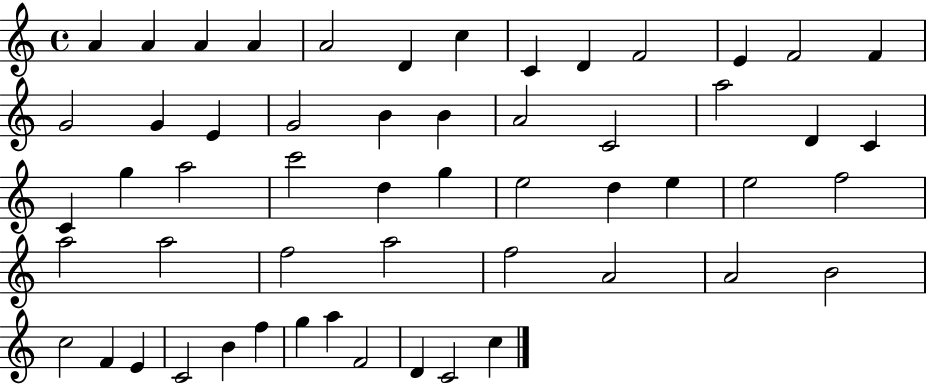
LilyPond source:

{
  \clef treble
  \time 4/4
  \defaultTimeSignature
  \key c \major
  a'4 a'4 a'4 a'4 | a'2 d'4 c''4 | c'4 d'4 f'2 | e'4 f'2 f'4 | \break g'2 g'4 e'4 | g'2 b'4 b'4 | a'2 c'2 | a''2 d'4 c'4 | \break c'4 g''4 a''2 | c'''2 d''4 g''4 | e''2 d''4 e''4 | e''2 f''2 | \break a''2 a''2 | f''2 a''2 | f''2 a'2 | a'2 b'2 | \break c''2 f'4 e'4 | c'2 b'4 f''4 | g''4 a''4 f'2 | d'4 c'2 c''4 | \break \bar "|."
}